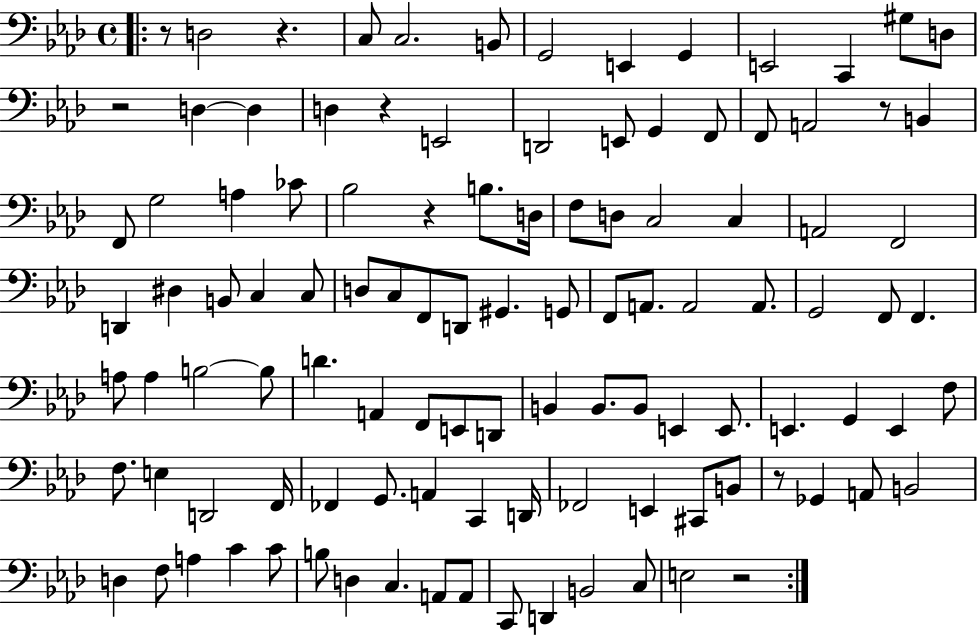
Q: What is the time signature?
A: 4/4